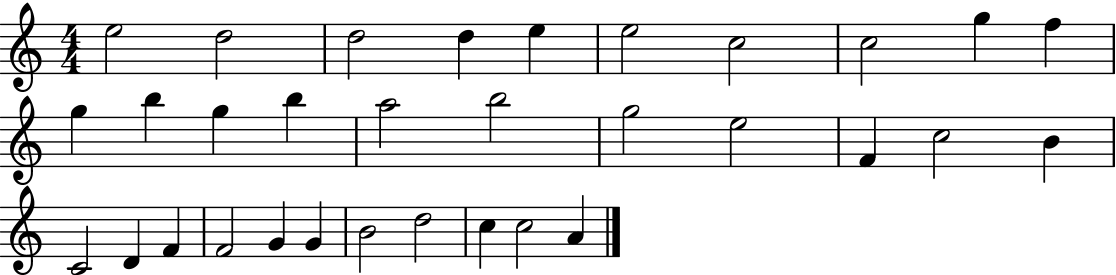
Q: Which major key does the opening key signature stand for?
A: C major